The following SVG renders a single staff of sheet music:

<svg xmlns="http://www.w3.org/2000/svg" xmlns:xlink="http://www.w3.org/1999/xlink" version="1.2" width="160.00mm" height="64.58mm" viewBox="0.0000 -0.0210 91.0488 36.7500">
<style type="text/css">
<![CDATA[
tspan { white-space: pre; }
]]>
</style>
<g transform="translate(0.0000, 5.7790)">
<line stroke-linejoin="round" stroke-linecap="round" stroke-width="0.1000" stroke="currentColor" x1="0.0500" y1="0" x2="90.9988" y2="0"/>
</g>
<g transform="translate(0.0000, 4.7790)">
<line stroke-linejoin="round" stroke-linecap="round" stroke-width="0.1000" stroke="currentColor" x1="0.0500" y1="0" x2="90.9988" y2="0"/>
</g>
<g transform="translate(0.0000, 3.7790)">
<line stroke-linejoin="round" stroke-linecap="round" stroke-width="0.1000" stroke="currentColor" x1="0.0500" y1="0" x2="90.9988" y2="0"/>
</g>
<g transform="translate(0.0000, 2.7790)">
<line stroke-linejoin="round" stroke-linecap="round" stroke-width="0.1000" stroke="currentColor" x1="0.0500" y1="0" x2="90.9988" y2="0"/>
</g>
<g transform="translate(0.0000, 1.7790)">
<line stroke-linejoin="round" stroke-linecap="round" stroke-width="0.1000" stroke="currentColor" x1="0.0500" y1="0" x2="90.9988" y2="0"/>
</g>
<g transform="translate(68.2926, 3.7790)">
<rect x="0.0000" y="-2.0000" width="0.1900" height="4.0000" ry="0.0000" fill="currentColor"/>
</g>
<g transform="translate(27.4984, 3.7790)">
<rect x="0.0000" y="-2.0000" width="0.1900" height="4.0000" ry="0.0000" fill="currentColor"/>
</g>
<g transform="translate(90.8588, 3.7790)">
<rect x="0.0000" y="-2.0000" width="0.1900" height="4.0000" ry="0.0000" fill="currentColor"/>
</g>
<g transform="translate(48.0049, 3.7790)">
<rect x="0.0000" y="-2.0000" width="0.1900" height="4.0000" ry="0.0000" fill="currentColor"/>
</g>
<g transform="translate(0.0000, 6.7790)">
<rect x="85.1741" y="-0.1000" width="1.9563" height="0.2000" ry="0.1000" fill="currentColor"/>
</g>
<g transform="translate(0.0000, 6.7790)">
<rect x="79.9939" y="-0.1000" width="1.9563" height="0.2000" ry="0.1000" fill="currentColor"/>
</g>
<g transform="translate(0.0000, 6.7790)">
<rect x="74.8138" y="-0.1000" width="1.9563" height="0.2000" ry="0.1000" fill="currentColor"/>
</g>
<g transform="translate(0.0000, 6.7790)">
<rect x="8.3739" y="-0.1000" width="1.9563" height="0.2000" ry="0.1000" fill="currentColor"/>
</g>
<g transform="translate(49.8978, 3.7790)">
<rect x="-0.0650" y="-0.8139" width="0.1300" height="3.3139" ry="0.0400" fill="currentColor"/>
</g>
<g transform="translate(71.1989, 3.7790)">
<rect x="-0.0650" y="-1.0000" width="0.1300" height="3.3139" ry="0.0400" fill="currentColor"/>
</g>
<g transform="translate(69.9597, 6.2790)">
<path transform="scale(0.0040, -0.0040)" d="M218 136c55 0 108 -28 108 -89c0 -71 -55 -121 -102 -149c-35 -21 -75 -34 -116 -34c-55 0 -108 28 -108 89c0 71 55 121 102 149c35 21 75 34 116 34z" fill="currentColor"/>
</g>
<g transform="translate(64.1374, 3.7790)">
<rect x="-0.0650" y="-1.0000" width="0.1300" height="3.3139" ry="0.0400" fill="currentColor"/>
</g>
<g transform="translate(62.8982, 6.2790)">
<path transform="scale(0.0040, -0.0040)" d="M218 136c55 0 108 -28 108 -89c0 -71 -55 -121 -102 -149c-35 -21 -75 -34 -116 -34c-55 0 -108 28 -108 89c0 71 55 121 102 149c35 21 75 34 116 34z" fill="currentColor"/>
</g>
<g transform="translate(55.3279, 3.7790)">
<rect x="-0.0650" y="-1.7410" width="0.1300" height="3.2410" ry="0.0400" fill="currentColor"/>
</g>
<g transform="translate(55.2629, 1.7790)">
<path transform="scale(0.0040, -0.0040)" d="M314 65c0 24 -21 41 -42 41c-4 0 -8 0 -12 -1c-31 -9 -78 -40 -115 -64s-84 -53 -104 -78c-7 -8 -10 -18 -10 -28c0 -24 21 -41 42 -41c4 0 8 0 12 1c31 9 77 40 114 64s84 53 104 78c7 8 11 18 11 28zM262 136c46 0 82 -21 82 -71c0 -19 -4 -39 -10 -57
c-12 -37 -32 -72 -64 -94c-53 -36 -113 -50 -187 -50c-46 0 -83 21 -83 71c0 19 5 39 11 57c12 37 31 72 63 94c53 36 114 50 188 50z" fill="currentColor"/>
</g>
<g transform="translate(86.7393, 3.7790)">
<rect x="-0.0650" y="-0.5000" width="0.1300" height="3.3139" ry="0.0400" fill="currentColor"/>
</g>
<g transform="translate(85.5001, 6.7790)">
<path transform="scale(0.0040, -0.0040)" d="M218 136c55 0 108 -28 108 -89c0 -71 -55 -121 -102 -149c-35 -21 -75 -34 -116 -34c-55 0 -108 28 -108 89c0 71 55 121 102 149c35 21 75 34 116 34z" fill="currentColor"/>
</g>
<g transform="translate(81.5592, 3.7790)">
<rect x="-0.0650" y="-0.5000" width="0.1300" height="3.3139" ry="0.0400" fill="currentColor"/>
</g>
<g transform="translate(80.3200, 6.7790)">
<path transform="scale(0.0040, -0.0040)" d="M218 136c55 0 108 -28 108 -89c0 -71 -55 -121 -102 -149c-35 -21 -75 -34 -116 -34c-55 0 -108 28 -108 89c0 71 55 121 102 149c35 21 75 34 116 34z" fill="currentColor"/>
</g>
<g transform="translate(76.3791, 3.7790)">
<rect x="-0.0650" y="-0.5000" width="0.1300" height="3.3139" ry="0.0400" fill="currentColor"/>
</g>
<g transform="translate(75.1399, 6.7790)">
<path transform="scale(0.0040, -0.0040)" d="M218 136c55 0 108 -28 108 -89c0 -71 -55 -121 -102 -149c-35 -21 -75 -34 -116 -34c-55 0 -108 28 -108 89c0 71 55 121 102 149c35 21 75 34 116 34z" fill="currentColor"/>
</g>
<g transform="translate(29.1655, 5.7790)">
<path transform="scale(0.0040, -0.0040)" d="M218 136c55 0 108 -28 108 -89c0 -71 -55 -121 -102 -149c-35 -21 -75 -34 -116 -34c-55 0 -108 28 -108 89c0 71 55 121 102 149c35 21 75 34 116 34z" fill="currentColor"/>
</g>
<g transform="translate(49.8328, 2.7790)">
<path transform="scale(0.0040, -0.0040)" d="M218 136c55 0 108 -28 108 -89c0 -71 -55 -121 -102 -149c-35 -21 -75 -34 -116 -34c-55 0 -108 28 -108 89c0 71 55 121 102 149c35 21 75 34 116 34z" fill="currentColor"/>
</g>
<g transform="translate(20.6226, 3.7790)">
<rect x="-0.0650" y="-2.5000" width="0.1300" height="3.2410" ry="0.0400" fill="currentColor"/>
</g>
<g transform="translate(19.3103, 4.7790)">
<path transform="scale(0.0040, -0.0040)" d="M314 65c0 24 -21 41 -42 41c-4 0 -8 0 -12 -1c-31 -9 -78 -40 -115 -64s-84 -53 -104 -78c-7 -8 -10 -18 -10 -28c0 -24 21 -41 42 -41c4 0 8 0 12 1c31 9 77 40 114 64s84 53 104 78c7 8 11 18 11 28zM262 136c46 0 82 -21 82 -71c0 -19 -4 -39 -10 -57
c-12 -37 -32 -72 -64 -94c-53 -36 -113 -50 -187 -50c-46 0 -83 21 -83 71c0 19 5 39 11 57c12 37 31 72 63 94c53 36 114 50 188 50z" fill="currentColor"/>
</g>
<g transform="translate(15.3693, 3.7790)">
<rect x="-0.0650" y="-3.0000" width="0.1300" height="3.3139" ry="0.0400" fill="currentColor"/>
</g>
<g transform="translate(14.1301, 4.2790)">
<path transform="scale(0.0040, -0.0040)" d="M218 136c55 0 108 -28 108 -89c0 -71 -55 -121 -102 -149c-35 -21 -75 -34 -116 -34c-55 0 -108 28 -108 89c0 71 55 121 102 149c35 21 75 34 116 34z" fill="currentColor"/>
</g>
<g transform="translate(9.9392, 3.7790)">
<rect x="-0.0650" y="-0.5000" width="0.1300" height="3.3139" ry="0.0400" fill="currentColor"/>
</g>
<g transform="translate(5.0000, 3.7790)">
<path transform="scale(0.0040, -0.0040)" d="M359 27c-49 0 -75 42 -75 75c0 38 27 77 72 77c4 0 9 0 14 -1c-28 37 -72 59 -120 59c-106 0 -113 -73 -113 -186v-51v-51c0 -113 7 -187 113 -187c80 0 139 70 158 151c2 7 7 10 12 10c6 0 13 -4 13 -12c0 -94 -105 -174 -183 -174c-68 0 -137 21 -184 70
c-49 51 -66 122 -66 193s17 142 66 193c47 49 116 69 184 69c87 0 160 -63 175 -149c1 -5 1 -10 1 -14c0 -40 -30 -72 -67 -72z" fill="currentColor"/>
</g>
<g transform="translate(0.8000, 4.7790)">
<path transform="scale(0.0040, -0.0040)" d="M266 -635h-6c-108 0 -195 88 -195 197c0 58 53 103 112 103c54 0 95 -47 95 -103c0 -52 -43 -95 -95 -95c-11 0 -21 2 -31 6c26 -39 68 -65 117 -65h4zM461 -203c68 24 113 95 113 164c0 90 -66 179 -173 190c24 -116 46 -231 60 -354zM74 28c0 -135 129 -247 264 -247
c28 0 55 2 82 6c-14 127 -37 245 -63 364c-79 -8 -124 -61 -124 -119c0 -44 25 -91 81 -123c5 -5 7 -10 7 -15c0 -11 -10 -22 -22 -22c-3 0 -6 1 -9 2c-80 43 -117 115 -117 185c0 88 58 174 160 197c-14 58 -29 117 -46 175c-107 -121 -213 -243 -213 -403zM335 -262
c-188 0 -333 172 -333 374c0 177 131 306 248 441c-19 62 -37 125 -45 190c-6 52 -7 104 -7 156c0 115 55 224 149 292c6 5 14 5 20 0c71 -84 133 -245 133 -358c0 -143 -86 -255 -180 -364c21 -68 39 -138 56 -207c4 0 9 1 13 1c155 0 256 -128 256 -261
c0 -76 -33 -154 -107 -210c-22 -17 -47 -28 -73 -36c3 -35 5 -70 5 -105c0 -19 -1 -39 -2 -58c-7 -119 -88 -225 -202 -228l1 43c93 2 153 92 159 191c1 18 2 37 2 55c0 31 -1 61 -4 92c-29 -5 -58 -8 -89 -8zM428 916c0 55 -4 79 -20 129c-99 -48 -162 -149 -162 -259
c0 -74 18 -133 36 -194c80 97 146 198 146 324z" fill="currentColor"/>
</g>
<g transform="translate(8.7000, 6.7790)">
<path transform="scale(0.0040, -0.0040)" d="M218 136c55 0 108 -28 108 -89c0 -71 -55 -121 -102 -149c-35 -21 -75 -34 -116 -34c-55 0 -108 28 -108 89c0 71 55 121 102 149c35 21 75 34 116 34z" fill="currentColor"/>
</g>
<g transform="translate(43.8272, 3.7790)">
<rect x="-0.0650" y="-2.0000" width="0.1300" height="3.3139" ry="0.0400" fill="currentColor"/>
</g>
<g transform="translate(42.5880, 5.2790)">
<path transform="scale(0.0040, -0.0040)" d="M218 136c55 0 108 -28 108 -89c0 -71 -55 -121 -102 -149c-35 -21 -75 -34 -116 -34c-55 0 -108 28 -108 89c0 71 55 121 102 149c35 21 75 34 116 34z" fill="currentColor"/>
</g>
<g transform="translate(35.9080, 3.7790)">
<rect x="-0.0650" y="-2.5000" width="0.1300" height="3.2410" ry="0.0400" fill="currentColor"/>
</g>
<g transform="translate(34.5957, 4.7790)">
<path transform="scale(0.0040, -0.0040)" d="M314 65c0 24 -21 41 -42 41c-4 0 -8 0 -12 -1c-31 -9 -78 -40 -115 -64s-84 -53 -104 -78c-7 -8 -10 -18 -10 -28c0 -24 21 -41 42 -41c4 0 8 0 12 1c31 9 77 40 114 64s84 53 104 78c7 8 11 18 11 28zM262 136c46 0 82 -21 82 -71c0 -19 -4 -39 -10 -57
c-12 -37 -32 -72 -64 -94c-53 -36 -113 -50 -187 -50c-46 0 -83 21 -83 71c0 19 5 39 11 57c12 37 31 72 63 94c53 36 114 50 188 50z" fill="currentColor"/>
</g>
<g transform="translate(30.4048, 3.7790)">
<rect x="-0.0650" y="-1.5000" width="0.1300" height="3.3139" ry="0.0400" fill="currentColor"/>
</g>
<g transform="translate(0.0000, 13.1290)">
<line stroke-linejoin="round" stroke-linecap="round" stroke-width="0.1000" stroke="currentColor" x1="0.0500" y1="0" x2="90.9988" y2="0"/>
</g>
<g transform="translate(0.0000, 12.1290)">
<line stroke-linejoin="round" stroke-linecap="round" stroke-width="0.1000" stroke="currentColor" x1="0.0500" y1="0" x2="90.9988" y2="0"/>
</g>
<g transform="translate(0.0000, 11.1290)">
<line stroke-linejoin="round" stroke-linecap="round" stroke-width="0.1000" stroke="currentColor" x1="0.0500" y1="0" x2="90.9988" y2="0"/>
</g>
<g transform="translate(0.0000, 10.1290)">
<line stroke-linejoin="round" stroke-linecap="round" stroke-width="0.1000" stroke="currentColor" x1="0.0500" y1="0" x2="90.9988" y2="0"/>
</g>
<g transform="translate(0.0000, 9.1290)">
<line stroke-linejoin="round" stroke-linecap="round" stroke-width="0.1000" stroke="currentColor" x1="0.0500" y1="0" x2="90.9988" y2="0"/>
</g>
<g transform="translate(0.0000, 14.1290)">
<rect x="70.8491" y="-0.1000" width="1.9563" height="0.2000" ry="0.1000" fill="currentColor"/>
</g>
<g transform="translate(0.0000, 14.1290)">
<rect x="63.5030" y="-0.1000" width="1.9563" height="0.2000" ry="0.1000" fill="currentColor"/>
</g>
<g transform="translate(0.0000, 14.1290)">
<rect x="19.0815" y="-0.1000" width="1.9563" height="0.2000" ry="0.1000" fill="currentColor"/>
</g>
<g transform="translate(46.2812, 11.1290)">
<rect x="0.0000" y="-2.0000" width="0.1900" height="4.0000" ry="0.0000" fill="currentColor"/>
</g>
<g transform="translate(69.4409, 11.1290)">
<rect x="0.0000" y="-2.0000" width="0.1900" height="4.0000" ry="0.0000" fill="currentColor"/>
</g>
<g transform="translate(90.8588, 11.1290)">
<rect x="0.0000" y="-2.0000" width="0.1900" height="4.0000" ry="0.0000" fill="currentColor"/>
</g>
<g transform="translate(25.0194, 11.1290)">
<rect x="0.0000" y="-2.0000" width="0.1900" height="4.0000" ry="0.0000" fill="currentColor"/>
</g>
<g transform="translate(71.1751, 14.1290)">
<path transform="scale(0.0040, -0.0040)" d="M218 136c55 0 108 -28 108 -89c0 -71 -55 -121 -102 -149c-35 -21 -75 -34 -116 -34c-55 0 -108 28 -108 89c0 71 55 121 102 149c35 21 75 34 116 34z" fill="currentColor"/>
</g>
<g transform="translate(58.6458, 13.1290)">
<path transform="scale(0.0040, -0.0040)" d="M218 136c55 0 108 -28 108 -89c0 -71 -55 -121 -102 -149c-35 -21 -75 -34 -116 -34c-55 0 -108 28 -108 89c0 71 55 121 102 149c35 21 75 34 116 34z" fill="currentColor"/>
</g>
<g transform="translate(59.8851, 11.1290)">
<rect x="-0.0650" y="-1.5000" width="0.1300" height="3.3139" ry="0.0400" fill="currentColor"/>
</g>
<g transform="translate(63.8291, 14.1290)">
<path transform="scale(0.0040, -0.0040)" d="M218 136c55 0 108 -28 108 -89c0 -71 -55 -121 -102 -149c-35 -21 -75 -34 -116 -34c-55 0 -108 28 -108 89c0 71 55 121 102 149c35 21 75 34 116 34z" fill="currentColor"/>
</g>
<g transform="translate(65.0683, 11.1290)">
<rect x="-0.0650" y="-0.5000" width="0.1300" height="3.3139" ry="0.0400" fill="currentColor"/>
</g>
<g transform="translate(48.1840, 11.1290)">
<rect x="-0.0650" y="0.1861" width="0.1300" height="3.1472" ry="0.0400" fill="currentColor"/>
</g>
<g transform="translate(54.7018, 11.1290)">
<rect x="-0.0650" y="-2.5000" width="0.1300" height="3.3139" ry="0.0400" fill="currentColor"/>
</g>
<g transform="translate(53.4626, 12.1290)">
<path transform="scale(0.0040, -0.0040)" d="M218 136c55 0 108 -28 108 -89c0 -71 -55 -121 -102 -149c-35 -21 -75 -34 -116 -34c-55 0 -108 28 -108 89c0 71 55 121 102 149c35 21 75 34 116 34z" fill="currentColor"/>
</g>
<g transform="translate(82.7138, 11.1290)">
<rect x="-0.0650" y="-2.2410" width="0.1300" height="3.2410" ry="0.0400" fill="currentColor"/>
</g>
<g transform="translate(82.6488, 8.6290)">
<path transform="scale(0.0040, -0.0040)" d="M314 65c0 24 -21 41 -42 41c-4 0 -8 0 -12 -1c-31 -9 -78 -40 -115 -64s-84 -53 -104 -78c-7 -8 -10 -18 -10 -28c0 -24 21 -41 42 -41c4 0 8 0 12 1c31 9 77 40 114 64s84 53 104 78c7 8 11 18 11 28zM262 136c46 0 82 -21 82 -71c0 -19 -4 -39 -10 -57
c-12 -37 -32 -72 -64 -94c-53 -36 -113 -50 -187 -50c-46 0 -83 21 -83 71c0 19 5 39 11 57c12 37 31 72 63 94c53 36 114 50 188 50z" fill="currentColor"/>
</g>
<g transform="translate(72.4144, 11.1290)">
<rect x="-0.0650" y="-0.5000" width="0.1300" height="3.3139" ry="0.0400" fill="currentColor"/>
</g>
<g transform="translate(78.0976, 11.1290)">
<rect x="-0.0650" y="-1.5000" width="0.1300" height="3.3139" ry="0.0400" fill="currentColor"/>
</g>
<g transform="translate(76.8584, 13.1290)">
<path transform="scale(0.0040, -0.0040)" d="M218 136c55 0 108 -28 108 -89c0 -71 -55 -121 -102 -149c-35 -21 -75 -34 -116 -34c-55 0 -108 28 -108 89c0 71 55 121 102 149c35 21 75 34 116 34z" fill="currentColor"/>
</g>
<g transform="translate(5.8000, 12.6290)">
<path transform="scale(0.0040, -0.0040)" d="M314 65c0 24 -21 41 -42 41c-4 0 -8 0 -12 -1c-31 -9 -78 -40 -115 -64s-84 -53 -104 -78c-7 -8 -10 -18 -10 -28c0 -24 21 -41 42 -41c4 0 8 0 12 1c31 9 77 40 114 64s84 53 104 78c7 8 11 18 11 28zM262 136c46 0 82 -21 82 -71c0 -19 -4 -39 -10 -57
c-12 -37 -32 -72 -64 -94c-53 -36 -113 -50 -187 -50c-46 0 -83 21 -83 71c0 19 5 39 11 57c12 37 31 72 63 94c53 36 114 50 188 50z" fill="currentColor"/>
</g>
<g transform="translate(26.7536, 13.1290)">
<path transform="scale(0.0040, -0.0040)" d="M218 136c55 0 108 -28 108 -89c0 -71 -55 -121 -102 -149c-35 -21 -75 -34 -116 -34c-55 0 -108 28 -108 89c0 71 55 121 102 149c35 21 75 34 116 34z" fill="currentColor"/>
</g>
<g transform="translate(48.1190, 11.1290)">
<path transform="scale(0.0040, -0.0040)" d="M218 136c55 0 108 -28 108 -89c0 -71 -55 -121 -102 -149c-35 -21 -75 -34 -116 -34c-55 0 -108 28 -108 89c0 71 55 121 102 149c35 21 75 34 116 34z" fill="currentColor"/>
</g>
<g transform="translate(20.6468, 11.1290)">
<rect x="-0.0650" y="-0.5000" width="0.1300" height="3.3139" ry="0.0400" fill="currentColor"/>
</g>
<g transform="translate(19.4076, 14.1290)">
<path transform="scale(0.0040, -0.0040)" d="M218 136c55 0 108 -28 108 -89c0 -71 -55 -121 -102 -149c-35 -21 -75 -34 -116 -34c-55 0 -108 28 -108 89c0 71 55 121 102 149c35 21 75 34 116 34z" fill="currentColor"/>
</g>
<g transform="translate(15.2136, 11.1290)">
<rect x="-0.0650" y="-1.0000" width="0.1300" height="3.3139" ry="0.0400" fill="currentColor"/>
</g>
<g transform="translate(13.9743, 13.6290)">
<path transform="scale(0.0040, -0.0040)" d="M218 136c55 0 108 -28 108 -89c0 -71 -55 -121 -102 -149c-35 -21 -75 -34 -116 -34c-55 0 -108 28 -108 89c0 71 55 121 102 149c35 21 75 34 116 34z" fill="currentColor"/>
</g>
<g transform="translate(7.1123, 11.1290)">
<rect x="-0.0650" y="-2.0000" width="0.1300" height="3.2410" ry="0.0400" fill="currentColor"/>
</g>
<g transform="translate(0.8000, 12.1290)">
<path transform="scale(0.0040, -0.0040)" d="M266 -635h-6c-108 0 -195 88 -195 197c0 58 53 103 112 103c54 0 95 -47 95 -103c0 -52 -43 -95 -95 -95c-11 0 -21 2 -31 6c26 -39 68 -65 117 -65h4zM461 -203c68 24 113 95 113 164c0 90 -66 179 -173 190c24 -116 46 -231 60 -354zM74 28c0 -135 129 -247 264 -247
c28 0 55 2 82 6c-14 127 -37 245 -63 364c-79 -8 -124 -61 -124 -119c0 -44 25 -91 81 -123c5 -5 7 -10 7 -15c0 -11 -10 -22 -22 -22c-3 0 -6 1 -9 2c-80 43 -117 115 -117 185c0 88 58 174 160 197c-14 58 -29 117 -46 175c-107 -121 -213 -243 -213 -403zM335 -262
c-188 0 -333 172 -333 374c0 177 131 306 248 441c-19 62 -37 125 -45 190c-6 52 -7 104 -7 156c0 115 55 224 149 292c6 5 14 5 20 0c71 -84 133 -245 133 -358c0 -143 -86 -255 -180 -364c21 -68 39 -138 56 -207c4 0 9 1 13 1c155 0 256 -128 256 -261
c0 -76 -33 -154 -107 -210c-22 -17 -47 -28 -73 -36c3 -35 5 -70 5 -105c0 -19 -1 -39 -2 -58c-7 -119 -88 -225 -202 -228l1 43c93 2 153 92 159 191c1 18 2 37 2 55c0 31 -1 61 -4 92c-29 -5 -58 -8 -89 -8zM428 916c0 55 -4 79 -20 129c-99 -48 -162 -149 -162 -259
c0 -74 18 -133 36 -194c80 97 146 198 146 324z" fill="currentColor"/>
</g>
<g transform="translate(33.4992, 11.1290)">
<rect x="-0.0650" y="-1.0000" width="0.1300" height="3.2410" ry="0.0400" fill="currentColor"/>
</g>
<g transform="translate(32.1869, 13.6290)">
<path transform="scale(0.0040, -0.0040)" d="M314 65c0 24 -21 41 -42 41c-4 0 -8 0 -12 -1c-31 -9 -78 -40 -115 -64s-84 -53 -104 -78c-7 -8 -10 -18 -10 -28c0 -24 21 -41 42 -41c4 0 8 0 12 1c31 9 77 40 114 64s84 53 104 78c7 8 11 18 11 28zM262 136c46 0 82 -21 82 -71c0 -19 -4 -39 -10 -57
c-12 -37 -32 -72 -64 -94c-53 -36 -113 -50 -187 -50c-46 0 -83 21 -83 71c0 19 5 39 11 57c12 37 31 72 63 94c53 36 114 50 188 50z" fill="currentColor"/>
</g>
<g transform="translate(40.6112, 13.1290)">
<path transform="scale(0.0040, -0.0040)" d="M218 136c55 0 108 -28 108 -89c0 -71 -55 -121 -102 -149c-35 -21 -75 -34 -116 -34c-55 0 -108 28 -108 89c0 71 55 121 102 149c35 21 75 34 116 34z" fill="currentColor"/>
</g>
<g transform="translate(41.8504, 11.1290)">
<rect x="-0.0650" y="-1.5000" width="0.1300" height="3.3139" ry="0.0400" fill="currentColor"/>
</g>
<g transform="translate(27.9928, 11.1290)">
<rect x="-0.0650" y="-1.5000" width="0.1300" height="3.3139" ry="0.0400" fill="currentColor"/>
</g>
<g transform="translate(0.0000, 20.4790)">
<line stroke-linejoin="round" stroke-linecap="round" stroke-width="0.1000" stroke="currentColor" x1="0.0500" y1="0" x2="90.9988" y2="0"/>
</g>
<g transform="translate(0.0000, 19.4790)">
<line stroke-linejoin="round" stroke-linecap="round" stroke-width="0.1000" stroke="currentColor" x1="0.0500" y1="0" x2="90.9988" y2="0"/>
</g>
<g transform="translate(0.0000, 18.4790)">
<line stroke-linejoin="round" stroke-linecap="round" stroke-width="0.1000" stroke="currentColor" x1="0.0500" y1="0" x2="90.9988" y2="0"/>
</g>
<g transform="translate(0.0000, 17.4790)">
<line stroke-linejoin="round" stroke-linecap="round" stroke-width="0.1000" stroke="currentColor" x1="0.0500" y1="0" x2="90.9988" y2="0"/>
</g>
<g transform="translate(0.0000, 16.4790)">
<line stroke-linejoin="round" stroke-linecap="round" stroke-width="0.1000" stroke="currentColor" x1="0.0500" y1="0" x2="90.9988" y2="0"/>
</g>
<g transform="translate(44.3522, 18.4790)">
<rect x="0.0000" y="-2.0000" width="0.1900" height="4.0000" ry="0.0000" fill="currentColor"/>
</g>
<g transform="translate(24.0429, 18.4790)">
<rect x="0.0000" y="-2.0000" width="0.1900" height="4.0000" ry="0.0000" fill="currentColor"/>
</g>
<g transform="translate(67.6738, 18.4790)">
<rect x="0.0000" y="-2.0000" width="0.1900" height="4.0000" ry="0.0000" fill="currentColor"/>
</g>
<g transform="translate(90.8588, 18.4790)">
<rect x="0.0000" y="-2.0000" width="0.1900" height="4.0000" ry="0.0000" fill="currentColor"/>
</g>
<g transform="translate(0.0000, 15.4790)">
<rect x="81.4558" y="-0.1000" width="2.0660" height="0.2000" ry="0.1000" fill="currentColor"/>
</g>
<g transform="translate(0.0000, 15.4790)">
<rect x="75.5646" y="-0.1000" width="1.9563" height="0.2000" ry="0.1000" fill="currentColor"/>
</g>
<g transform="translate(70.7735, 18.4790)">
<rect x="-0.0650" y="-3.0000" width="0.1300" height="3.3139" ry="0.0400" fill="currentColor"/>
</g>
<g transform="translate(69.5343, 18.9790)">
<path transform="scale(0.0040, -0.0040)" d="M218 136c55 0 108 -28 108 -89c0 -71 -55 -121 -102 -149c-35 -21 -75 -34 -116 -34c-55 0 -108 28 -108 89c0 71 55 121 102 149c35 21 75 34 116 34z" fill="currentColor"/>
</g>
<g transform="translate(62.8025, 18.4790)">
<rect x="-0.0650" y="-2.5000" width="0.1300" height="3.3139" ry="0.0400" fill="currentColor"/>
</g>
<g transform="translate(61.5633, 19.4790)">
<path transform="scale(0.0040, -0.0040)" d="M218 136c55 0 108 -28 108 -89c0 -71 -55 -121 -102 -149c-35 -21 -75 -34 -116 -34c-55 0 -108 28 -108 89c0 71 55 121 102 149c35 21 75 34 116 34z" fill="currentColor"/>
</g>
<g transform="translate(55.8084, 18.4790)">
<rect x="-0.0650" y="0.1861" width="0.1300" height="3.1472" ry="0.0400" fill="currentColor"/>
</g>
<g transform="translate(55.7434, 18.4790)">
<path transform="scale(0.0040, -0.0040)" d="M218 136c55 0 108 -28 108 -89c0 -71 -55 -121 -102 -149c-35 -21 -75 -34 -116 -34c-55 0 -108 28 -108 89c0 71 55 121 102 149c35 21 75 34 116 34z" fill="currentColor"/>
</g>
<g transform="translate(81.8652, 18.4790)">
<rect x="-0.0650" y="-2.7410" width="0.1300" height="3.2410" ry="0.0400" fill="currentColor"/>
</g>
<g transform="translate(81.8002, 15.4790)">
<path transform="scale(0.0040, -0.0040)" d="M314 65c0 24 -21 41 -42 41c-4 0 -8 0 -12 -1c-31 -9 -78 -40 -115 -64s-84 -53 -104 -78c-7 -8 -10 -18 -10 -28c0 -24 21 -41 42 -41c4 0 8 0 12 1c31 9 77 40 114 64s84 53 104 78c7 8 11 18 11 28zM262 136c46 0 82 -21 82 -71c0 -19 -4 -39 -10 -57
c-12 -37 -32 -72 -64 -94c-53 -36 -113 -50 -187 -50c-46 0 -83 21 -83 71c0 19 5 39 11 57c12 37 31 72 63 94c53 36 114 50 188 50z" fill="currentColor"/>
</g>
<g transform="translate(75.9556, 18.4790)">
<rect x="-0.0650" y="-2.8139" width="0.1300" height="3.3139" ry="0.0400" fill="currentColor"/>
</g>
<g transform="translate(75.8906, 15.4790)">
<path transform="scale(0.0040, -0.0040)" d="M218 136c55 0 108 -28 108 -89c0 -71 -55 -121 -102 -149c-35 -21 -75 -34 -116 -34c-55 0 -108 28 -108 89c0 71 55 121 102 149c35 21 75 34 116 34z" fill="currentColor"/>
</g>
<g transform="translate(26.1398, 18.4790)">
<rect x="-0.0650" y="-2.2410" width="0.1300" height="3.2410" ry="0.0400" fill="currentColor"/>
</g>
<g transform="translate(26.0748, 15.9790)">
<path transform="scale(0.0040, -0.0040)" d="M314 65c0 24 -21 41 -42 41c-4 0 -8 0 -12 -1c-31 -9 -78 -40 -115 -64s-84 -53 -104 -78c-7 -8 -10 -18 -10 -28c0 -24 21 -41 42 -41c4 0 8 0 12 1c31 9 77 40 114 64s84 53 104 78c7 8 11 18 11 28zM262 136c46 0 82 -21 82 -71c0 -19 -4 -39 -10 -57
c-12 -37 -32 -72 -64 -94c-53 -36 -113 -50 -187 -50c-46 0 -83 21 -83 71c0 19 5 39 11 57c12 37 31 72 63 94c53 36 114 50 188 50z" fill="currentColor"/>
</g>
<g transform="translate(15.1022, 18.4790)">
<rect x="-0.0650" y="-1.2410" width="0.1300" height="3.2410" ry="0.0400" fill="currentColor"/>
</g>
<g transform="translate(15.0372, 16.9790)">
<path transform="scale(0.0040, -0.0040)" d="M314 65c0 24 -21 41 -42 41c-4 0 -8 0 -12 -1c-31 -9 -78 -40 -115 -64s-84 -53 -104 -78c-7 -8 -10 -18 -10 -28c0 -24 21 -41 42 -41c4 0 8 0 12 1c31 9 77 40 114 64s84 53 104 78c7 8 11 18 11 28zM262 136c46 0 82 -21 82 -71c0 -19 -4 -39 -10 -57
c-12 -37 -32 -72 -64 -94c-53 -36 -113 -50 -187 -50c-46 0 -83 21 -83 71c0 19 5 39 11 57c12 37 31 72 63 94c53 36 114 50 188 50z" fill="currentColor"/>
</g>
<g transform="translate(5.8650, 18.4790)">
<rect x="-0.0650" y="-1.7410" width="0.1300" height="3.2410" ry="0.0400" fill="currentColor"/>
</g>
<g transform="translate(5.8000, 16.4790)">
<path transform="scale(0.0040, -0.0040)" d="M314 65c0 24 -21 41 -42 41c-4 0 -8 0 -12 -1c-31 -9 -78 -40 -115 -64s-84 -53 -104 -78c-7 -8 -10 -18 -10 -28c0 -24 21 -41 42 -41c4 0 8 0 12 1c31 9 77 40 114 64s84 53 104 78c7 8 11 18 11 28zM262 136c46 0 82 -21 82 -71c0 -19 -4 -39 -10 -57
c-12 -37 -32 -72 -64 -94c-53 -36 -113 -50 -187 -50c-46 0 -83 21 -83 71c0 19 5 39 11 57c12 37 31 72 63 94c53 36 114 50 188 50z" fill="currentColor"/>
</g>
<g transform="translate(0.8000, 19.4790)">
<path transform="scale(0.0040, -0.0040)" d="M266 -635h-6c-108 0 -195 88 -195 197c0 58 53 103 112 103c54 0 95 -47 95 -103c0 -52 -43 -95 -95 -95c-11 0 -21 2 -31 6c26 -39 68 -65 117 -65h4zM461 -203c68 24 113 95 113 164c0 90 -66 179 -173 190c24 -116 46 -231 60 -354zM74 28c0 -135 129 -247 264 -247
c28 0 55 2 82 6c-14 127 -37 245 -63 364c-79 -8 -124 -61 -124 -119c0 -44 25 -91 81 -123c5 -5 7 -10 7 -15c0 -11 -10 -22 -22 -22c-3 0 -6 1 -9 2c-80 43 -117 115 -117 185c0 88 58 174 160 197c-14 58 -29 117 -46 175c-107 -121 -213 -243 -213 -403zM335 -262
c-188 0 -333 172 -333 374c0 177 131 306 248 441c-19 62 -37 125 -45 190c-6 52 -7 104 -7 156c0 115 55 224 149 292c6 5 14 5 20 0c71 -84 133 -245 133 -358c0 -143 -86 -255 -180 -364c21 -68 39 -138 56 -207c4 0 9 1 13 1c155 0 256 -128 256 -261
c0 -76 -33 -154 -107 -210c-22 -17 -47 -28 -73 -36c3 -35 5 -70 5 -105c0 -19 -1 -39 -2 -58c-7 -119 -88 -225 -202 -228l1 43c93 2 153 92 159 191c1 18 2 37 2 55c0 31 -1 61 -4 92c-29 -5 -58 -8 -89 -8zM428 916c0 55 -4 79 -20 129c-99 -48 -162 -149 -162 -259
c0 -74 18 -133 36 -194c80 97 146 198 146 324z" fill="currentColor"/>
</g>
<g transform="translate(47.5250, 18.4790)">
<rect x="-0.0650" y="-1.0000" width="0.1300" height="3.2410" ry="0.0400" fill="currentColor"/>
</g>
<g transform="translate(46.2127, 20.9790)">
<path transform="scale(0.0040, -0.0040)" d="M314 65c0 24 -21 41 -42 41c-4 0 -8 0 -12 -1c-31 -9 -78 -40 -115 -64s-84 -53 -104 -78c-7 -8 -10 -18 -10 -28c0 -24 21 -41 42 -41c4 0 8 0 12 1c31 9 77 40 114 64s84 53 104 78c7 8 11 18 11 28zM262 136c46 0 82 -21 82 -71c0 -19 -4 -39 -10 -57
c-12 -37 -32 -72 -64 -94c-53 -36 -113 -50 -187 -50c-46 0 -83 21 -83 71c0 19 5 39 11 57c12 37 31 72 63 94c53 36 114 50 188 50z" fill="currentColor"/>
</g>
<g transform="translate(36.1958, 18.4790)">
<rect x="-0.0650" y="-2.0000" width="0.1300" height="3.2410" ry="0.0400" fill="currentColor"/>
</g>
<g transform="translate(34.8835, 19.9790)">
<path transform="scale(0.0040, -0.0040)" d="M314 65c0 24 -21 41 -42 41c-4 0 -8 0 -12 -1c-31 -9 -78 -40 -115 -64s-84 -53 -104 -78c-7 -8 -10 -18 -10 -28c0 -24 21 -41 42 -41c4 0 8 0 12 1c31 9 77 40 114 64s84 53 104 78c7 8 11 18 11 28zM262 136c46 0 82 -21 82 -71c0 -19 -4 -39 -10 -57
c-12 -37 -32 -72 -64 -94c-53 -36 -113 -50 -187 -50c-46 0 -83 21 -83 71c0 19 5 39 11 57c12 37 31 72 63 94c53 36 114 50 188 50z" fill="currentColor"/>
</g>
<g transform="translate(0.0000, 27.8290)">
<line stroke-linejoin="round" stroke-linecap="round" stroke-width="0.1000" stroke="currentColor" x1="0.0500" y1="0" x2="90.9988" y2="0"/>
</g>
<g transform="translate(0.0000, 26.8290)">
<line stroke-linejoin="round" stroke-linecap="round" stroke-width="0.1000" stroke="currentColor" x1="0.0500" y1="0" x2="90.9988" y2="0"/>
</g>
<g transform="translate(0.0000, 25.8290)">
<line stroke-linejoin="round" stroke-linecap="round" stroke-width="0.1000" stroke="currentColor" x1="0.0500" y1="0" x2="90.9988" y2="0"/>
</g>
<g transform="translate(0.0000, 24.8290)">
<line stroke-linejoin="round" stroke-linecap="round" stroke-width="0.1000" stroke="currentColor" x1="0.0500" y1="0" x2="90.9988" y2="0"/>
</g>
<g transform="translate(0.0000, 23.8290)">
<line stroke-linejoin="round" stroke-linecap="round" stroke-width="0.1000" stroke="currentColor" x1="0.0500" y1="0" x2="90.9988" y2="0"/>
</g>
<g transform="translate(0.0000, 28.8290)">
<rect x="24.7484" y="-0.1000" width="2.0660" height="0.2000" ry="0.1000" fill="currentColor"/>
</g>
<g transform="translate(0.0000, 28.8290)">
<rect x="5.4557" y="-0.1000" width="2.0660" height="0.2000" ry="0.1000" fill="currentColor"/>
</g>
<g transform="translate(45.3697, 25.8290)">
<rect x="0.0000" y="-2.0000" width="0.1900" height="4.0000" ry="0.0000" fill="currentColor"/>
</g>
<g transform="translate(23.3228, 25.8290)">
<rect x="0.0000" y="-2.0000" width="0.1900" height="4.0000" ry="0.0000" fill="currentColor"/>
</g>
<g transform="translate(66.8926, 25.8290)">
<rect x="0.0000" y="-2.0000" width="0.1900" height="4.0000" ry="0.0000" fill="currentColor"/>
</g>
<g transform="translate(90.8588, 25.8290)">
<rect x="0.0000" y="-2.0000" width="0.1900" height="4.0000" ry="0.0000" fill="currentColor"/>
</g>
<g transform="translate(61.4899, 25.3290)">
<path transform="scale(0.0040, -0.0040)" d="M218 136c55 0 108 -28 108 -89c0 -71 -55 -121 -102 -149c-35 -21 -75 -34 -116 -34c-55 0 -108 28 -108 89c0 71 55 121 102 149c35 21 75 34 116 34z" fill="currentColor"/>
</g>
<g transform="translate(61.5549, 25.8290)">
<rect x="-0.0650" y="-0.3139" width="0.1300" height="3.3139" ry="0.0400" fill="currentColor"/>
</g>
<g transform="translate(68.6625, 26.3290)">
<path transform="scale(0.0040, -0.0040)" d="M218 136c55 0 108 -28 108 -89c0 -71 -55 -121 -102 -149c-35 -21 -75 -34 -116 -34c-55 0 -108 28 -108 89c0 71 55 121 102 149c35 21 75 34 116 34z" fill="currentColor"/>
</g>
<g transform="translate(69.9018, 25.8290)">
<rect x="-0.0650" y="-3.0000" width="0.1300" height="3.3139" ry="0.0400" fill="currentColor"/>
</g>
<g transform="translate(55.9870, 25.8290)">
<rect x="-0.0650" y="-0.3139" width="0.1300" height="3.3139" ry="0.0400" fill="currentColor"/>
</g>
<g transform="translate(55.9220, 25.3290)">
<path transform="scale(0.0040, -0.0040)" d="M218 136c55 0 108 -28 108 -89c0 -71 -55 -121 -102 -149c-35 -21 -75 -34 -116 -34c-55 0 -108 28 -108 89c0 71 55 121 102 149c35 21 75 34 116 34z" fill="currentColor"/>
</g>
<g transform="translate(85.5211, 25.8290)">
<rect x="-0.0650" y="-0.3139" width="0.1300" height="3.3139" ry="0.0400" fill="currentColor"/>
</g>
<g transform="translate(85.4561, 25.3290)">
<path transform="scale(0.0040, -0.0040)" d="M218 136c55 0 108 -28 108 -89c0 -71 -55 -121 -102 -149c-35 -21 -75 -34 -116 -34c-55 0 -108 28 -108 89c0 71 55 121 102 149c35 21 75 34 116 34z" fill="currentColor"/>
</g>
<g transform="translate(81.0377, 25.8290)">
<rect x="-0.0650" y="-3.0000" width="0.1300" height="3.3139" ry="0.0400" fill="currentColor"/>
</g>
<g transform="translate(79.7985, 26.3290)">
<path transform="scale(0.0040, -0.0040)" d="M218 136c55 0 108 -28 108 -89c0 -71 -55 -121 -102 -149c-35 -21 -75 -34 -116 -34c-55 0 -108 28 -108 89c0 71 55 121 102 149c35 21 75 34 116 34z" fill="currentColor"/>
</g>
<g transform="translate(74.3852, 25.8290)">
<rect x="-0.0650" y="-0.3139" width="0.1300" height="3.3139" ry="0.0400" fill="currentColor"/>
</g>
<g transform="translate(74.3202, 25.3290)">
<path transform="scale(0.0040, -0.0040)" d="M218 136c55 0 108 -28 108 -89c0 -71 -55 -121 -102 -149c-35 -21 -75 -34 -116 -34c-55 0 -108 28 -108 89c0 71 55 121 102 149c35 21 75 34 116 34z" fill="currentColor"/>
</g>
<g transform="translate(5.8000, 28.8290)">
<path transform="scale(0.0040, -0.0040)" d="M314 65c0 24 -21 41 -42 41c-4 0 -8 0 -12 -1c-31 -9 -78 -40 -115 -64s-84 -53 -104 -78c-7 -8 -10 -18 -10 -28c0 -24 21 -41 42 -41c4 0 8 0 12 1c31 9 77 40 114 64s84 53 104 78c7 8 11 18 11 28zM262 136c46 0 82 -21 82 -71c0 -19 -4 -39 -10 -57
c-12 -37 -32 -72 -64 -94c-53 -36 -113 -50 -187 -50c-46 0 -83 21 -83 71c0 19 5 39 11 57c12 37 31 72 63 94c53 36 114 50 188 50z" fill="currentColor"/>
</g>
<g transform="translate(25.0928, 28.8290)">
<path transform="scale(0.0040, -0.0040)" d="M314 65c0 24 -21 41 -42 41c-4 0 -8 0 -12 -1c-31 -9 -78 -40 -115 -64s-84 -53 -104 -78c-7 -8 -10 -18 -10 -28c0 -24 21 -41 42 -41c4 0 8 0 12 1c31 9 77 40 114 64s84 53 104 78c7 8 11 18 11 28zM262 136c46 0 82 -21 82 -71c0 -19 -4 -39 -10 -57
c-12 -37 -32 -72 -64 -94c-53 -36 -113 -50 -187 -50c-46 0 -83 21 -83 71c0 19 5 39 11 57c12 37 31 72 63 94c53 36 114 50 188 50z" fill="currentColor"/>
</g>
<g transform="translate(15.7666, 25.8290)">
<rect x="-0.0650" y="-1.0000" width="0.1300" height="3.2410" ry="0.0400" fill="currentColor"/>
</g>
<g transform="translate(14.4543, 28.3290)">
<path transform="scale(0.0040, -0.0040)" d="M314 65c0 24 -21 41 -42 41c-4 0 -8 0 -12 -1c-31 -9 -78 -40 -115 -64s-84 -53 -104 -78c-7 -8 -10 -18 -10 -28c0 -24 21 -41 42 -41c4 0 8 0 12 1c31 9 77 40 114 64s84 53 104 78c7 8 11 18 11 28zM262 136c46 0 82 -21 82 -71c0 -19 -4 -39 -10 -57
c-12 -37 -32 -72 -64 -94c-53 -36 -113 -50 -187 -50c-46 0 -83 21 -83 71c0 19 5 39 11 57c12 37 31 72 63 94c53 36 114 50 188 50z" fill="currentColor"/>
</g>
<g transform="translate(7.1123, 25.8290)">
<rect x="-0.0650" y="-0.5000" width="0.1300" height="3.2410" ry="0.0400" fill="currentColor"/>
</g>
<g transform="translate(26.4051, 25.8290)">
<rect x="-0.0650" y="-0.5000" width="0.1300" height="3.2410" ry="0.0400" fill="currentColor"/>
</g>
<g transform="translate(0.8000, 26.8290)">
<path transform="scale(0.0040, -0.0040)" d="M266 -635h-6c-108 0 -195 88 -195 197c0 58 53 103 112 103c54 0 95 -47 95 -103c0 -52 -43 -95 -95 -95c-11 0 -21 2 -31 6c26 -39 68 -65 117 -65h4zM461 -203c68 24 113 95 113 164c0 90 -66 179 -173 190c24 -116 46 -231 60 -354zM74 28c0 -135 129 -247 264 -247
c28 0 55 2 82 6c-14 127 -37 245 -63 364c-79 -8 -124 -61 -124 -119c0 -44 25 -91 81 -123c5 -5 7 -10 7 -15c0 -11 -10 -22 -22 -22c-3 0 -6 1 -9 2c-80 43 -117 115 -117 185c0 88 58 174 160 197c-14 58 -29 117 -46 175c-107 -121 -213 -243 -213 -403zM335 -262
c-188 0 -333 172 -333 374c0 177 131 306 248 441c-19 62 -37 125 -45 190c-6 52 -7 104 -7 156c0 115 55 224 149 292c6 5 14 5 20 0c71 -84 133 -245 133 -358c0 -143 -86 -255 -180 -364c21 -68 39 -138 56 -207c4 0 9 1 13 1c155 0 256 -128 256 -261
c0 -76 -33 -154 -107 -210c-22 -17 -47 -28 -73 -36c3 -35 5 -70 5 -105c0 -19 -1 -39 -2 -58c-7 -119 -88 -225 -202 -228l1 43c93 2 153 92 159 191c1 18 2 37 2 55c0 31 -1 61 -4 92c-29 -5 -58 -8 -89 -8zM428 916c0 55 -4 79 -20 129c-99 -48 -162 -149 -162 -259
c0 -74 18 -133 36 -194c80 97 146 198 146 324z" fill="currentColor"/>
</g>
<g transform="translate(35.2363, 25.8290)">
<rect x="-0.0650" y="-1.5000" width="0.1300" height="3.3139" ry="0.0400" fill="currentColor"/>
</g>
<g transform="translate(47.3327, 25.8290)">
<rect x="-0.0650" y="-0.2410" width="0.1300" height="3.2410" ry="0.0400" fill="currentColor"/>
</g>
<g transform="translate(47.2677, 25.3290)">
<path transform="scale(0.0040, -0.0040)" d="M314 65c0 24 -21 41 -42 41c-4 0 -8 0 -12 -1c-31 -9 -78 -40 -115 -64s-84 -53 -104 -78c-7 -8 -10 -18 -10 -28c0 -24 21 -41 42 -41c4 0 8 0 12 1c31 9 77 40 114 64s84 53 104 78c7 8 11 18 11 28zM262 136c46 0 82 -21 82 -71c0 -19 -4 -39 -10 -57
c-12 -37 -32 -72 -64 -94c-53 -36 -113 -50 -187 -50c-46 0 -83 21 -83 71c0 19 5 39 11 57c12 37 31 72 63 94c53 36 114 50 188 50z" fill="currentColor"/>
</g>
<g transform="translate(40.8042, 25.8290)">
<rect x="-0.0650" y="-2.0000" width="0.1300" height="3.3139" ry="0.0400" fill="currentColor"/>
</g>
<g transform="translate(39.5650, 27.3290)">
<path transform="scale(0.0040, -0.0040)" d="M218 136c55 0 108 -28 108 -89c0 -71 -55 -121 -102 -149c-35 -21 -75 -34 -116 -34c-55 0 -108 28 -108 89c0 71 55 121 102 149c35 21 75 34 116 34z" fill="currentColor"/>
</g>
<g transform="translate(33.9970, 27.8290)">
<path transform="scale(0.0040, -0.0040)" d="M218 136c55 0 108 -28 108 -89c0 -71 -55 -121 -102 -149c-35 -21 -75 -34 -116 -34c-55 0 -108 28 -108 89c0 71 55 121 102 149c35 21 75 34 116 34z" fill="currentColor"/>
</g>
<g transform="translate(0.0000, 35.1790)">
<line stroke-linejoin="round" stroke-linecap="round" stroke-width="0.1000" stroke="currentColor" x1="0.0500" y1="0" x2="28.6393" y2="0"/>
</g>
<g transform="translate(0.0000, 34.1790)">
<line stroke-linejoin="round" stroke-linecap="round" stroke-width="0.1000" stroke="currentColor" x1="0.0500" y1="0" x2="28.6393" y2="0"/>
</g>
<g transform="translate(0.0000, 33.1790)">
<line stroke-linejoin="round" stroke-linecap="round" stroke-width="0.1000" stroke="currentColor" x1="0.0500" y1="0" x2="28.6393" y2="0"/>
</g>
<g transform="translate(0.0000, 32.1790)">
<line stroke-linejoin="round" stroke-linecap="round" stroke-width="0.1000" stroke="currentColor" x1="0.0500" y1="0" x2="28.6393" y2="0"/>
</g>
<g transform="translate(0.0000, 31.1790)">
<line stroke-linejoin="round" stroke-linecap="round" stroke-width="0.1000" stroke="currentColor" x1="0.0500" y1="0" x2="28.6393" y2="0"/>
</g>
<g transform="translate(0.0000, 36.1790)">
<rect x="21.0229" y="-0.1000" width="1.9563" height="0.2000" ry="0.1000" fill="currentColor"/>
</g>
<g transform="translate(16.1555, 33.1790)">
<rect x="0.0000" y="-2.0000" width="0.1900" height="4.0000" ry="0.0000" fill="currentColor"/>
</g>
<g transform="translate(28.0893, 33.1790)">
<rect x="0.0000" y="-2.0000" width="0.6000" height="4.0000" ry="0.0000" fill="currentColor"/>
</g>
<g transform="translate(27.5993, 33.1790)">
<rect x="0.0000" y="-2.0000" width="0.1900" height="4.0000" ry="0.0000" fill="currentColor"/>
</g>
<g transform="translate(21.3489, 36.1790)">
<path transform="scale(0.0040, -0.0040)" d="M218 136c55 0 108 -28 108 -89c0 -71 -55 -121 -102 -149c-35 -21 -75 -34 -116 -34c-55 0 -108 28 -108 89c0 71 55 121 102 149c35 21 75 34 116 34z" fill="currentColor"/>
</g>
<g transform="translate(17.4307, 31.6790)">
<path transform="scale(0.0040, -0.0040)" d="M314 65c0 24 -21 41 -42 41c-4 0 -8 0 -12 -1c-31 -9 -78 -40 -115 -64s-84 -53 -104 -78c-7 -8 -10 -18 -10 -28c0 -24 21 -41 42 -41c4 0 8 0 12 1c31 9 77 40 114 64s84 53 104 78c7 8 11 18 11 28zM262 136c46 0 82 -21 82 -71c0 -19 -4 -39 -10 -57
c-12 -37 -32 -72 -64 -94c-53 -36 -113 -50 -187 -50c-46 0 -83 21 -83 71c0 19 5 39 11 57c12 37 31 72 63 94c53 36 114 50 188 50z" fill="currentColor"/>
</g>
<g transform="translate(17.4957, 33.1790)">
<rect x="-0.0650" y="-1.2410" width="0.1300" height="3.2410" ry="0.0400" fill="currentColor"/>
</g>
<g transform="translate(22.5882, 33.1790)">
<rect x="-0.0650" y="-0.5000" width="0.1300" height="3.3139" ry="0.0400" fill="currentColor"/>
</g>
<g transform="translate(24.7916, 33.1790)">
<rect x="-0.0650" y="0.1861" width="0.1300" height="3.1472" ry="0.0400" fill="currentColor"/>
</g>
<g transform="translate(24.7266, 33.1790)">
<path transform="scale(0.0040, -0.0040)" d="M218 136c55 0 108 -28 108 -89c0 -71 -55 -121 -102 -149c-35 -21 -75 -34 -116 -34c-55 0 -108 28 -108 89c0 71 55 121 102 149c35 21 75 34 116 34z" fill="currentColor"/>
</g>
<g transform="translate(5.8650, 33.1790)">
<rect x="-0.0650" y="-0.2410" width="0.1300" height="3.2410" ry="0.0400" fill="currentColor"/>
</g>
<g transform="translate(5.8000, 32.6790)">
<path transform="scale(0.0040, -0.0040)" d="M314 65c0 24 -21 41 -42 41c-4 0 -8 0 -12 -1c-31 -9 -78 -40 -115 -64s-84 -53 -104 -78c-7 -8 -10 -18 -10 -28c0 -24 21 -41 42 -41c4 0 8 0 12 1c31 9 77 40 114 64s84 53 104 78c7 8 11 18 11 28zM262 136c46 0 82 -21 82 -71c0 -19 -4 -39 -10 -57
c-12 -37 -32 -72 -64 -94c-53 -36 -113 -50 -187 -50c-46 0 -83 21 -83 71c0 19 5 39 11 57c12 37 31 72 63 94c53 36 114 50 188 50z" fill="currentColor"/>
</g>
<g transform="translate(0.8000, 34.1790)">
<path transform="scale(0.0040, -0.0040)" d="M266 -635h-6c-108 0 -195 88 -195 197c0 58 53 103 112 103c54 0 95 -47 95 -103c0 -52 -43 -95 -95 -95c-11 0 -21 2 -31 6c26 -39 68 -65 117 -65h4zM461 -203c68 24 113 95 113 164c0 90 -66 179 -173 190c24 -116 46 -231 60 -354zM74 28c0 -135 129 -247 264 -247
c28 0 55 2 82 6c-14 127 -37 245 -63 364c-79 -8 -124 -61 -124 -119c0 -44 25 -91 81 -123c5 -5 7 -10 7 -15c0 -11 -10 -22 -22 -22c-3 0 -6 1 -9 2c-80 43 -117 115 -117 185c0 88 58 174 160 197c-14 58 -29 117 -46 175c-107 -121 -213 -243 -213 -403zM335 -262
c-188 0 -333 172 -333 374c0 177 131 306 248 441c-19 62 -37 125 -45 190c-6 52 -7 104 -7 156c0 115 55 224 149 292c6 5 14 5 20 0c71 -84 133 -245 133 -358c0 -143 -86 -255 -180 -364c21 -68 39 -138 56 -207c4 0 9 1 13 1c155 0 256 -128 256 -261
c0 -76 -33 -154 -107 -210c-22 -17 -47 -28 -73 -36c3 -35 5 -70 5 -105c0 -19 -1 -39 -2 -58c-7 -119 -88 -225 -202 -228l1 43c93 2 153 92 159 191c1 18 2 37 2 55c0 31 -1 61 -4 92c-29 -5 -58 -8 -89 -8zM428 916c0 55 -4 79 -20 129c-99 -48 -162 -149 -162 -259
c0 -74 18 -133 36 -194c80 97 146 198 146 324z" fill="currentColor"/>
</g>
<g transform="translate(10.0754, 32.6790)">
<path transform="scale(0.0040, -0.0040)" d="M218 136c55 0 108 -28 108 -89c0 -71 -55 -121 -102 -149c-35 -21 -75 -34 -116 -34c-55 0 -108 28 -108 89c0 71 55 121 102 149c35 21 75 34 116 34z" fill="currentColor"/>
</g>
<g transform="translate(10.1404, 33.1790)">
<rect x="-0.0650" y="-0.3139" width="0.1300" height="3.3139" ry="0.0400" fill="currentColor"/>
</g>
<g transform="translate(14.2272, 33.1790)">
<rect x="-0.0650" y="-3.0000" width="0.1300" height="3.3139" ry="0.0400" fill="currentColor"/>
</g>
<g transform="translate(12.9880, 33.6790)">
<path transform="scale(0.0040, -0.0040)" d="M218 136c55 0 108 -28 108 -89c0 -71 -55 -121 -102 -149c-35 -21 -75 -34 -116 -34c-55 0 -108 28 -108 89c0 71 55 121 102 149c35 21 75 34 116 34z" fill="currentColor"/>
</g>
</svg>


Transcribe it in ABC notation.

X:1
T:
M:C
L:1/8
K:C
C2 A2 G4 | E2 G4 F2 | d2 f4 D2 | D2 C2 C2 C2 |
F4 D2 C2 | E2 D4 E2 | B2 G2 E2 C2 | C2 E2 g4 |
f4 e4 | g4 F4 | D4 B2 G2 | A2 a2 a4 |
C4 D4 | C4 E2 F2 | c4 c2 c2 | A2 c2 A2 c2 |
c4 c2 A2 | e4 C2 B2 |]